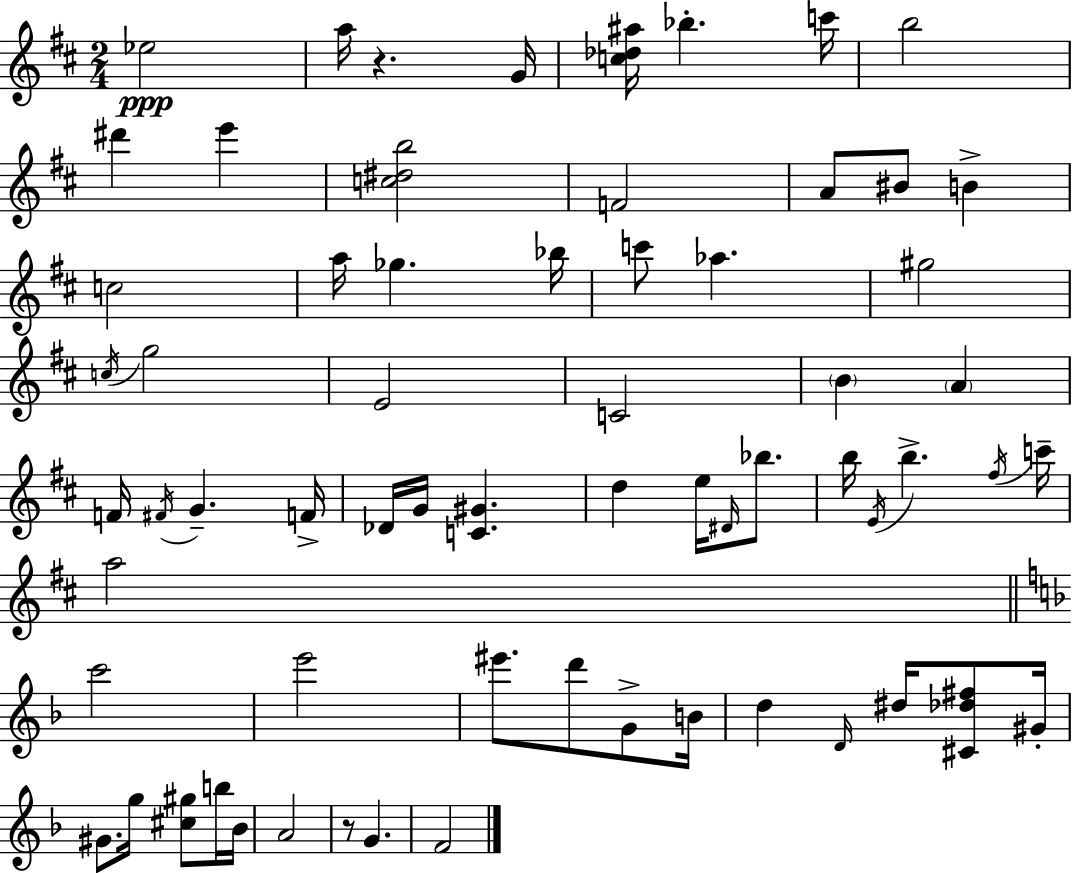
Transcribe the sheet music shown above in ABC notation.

X:1
T:
M:2/4
L:1/8
K:D
!ppp!_e4 | a/2 z3 G/2 | [=c_d^a]/2 ._b3 =c'/2 | b4 |
^d'2 e'2 | [=c^db]4 | =F4 | A ^B !accent!=B2 |
=c4 | a/2 _g3 _b/2 | =c' _a3 | ^g4 |
{/=c/2} g4 | E4 | =C4 | B2 A2 |
=F/2 {/^F/2} !tenuto!G3 !accent!=F/2 | _D/2 G/2 [=C^G]3 | d2 e/2 {^D/2} _b3/2 | b/2 {/E/2} !accent!b3 {/f/2} !tenuto!=c'/2 |
a4 ||
K:F
c'4 | e'4 | ^e'3/2 d' !accent!G =B/2 | d2 {D/2} ^d/2 [^C_d^f] .^G/2 |
^G3/2 =g/2 [^c^g] =b/2 _B/2 | A4 | z G3 | F4 |]